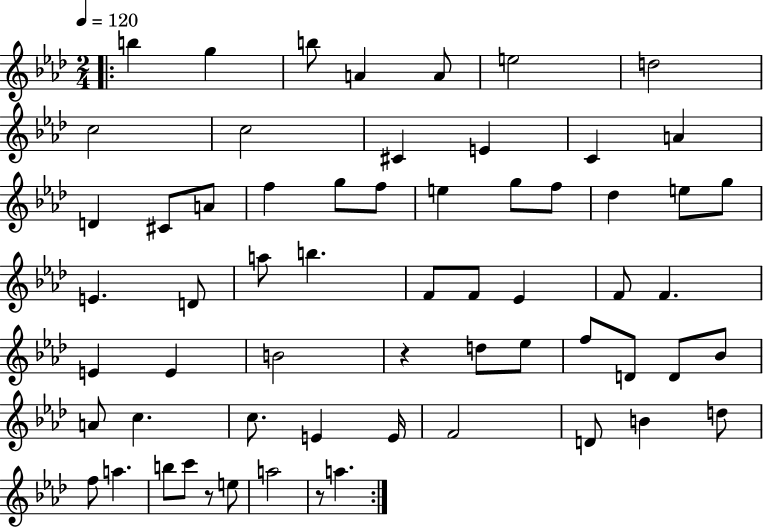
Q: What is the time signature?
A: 2/4